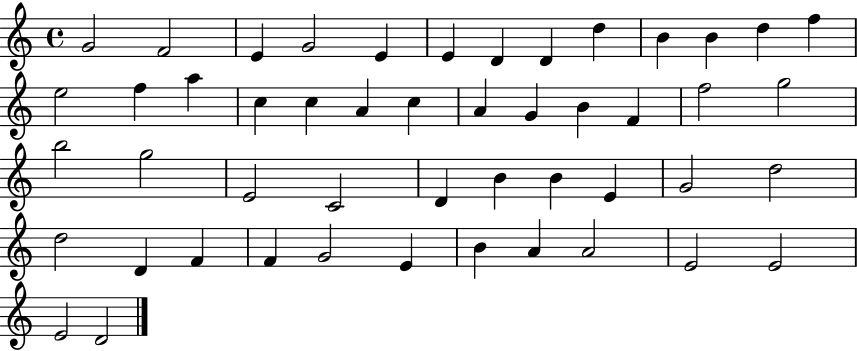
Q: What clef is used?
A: treble